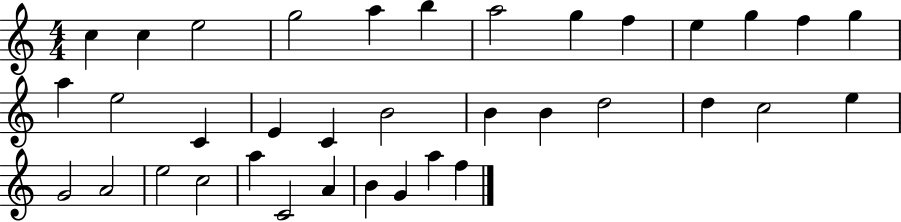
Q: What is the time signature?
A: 4/4